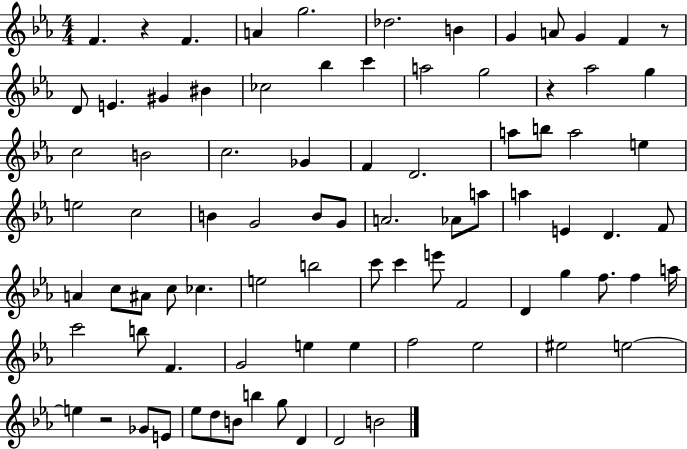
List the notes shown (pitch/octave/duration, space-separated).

F4/q. R/q F4/q. A4/q G5/h. Db5/h. B4/q G4/q A4/e G4/q F4/q R/e D4/e E4/q. G#4/q B#4/q Cb5/h Bb5/q C6/q A5/h G5/h R/q Ab5/h G5/q C5/h B4/h C5/h. Gb4/q F4/q D4/h. A5/e B5/e A5/h E5/q E5/h C5/h B4/q G4/h B4/e G4/e A4/h. Ab4/e A5/e A5/q E4/q D4/q. F4/e A4/q C5/e A#4/e C5/e Cb5/q. E5/h B5/h C6/e C6/q E6/e F4/h D4/q G5/q F5/e. F5/q A5/s C6/h B5/e F4/q. G4/h E5/q E5/q F5/h Eb5/h E#5/h E5/h E5/q R/h Gb4/e E4/e Eb5/e D5/e B4/e B5/q G5/e D4/q D4/h B4/h